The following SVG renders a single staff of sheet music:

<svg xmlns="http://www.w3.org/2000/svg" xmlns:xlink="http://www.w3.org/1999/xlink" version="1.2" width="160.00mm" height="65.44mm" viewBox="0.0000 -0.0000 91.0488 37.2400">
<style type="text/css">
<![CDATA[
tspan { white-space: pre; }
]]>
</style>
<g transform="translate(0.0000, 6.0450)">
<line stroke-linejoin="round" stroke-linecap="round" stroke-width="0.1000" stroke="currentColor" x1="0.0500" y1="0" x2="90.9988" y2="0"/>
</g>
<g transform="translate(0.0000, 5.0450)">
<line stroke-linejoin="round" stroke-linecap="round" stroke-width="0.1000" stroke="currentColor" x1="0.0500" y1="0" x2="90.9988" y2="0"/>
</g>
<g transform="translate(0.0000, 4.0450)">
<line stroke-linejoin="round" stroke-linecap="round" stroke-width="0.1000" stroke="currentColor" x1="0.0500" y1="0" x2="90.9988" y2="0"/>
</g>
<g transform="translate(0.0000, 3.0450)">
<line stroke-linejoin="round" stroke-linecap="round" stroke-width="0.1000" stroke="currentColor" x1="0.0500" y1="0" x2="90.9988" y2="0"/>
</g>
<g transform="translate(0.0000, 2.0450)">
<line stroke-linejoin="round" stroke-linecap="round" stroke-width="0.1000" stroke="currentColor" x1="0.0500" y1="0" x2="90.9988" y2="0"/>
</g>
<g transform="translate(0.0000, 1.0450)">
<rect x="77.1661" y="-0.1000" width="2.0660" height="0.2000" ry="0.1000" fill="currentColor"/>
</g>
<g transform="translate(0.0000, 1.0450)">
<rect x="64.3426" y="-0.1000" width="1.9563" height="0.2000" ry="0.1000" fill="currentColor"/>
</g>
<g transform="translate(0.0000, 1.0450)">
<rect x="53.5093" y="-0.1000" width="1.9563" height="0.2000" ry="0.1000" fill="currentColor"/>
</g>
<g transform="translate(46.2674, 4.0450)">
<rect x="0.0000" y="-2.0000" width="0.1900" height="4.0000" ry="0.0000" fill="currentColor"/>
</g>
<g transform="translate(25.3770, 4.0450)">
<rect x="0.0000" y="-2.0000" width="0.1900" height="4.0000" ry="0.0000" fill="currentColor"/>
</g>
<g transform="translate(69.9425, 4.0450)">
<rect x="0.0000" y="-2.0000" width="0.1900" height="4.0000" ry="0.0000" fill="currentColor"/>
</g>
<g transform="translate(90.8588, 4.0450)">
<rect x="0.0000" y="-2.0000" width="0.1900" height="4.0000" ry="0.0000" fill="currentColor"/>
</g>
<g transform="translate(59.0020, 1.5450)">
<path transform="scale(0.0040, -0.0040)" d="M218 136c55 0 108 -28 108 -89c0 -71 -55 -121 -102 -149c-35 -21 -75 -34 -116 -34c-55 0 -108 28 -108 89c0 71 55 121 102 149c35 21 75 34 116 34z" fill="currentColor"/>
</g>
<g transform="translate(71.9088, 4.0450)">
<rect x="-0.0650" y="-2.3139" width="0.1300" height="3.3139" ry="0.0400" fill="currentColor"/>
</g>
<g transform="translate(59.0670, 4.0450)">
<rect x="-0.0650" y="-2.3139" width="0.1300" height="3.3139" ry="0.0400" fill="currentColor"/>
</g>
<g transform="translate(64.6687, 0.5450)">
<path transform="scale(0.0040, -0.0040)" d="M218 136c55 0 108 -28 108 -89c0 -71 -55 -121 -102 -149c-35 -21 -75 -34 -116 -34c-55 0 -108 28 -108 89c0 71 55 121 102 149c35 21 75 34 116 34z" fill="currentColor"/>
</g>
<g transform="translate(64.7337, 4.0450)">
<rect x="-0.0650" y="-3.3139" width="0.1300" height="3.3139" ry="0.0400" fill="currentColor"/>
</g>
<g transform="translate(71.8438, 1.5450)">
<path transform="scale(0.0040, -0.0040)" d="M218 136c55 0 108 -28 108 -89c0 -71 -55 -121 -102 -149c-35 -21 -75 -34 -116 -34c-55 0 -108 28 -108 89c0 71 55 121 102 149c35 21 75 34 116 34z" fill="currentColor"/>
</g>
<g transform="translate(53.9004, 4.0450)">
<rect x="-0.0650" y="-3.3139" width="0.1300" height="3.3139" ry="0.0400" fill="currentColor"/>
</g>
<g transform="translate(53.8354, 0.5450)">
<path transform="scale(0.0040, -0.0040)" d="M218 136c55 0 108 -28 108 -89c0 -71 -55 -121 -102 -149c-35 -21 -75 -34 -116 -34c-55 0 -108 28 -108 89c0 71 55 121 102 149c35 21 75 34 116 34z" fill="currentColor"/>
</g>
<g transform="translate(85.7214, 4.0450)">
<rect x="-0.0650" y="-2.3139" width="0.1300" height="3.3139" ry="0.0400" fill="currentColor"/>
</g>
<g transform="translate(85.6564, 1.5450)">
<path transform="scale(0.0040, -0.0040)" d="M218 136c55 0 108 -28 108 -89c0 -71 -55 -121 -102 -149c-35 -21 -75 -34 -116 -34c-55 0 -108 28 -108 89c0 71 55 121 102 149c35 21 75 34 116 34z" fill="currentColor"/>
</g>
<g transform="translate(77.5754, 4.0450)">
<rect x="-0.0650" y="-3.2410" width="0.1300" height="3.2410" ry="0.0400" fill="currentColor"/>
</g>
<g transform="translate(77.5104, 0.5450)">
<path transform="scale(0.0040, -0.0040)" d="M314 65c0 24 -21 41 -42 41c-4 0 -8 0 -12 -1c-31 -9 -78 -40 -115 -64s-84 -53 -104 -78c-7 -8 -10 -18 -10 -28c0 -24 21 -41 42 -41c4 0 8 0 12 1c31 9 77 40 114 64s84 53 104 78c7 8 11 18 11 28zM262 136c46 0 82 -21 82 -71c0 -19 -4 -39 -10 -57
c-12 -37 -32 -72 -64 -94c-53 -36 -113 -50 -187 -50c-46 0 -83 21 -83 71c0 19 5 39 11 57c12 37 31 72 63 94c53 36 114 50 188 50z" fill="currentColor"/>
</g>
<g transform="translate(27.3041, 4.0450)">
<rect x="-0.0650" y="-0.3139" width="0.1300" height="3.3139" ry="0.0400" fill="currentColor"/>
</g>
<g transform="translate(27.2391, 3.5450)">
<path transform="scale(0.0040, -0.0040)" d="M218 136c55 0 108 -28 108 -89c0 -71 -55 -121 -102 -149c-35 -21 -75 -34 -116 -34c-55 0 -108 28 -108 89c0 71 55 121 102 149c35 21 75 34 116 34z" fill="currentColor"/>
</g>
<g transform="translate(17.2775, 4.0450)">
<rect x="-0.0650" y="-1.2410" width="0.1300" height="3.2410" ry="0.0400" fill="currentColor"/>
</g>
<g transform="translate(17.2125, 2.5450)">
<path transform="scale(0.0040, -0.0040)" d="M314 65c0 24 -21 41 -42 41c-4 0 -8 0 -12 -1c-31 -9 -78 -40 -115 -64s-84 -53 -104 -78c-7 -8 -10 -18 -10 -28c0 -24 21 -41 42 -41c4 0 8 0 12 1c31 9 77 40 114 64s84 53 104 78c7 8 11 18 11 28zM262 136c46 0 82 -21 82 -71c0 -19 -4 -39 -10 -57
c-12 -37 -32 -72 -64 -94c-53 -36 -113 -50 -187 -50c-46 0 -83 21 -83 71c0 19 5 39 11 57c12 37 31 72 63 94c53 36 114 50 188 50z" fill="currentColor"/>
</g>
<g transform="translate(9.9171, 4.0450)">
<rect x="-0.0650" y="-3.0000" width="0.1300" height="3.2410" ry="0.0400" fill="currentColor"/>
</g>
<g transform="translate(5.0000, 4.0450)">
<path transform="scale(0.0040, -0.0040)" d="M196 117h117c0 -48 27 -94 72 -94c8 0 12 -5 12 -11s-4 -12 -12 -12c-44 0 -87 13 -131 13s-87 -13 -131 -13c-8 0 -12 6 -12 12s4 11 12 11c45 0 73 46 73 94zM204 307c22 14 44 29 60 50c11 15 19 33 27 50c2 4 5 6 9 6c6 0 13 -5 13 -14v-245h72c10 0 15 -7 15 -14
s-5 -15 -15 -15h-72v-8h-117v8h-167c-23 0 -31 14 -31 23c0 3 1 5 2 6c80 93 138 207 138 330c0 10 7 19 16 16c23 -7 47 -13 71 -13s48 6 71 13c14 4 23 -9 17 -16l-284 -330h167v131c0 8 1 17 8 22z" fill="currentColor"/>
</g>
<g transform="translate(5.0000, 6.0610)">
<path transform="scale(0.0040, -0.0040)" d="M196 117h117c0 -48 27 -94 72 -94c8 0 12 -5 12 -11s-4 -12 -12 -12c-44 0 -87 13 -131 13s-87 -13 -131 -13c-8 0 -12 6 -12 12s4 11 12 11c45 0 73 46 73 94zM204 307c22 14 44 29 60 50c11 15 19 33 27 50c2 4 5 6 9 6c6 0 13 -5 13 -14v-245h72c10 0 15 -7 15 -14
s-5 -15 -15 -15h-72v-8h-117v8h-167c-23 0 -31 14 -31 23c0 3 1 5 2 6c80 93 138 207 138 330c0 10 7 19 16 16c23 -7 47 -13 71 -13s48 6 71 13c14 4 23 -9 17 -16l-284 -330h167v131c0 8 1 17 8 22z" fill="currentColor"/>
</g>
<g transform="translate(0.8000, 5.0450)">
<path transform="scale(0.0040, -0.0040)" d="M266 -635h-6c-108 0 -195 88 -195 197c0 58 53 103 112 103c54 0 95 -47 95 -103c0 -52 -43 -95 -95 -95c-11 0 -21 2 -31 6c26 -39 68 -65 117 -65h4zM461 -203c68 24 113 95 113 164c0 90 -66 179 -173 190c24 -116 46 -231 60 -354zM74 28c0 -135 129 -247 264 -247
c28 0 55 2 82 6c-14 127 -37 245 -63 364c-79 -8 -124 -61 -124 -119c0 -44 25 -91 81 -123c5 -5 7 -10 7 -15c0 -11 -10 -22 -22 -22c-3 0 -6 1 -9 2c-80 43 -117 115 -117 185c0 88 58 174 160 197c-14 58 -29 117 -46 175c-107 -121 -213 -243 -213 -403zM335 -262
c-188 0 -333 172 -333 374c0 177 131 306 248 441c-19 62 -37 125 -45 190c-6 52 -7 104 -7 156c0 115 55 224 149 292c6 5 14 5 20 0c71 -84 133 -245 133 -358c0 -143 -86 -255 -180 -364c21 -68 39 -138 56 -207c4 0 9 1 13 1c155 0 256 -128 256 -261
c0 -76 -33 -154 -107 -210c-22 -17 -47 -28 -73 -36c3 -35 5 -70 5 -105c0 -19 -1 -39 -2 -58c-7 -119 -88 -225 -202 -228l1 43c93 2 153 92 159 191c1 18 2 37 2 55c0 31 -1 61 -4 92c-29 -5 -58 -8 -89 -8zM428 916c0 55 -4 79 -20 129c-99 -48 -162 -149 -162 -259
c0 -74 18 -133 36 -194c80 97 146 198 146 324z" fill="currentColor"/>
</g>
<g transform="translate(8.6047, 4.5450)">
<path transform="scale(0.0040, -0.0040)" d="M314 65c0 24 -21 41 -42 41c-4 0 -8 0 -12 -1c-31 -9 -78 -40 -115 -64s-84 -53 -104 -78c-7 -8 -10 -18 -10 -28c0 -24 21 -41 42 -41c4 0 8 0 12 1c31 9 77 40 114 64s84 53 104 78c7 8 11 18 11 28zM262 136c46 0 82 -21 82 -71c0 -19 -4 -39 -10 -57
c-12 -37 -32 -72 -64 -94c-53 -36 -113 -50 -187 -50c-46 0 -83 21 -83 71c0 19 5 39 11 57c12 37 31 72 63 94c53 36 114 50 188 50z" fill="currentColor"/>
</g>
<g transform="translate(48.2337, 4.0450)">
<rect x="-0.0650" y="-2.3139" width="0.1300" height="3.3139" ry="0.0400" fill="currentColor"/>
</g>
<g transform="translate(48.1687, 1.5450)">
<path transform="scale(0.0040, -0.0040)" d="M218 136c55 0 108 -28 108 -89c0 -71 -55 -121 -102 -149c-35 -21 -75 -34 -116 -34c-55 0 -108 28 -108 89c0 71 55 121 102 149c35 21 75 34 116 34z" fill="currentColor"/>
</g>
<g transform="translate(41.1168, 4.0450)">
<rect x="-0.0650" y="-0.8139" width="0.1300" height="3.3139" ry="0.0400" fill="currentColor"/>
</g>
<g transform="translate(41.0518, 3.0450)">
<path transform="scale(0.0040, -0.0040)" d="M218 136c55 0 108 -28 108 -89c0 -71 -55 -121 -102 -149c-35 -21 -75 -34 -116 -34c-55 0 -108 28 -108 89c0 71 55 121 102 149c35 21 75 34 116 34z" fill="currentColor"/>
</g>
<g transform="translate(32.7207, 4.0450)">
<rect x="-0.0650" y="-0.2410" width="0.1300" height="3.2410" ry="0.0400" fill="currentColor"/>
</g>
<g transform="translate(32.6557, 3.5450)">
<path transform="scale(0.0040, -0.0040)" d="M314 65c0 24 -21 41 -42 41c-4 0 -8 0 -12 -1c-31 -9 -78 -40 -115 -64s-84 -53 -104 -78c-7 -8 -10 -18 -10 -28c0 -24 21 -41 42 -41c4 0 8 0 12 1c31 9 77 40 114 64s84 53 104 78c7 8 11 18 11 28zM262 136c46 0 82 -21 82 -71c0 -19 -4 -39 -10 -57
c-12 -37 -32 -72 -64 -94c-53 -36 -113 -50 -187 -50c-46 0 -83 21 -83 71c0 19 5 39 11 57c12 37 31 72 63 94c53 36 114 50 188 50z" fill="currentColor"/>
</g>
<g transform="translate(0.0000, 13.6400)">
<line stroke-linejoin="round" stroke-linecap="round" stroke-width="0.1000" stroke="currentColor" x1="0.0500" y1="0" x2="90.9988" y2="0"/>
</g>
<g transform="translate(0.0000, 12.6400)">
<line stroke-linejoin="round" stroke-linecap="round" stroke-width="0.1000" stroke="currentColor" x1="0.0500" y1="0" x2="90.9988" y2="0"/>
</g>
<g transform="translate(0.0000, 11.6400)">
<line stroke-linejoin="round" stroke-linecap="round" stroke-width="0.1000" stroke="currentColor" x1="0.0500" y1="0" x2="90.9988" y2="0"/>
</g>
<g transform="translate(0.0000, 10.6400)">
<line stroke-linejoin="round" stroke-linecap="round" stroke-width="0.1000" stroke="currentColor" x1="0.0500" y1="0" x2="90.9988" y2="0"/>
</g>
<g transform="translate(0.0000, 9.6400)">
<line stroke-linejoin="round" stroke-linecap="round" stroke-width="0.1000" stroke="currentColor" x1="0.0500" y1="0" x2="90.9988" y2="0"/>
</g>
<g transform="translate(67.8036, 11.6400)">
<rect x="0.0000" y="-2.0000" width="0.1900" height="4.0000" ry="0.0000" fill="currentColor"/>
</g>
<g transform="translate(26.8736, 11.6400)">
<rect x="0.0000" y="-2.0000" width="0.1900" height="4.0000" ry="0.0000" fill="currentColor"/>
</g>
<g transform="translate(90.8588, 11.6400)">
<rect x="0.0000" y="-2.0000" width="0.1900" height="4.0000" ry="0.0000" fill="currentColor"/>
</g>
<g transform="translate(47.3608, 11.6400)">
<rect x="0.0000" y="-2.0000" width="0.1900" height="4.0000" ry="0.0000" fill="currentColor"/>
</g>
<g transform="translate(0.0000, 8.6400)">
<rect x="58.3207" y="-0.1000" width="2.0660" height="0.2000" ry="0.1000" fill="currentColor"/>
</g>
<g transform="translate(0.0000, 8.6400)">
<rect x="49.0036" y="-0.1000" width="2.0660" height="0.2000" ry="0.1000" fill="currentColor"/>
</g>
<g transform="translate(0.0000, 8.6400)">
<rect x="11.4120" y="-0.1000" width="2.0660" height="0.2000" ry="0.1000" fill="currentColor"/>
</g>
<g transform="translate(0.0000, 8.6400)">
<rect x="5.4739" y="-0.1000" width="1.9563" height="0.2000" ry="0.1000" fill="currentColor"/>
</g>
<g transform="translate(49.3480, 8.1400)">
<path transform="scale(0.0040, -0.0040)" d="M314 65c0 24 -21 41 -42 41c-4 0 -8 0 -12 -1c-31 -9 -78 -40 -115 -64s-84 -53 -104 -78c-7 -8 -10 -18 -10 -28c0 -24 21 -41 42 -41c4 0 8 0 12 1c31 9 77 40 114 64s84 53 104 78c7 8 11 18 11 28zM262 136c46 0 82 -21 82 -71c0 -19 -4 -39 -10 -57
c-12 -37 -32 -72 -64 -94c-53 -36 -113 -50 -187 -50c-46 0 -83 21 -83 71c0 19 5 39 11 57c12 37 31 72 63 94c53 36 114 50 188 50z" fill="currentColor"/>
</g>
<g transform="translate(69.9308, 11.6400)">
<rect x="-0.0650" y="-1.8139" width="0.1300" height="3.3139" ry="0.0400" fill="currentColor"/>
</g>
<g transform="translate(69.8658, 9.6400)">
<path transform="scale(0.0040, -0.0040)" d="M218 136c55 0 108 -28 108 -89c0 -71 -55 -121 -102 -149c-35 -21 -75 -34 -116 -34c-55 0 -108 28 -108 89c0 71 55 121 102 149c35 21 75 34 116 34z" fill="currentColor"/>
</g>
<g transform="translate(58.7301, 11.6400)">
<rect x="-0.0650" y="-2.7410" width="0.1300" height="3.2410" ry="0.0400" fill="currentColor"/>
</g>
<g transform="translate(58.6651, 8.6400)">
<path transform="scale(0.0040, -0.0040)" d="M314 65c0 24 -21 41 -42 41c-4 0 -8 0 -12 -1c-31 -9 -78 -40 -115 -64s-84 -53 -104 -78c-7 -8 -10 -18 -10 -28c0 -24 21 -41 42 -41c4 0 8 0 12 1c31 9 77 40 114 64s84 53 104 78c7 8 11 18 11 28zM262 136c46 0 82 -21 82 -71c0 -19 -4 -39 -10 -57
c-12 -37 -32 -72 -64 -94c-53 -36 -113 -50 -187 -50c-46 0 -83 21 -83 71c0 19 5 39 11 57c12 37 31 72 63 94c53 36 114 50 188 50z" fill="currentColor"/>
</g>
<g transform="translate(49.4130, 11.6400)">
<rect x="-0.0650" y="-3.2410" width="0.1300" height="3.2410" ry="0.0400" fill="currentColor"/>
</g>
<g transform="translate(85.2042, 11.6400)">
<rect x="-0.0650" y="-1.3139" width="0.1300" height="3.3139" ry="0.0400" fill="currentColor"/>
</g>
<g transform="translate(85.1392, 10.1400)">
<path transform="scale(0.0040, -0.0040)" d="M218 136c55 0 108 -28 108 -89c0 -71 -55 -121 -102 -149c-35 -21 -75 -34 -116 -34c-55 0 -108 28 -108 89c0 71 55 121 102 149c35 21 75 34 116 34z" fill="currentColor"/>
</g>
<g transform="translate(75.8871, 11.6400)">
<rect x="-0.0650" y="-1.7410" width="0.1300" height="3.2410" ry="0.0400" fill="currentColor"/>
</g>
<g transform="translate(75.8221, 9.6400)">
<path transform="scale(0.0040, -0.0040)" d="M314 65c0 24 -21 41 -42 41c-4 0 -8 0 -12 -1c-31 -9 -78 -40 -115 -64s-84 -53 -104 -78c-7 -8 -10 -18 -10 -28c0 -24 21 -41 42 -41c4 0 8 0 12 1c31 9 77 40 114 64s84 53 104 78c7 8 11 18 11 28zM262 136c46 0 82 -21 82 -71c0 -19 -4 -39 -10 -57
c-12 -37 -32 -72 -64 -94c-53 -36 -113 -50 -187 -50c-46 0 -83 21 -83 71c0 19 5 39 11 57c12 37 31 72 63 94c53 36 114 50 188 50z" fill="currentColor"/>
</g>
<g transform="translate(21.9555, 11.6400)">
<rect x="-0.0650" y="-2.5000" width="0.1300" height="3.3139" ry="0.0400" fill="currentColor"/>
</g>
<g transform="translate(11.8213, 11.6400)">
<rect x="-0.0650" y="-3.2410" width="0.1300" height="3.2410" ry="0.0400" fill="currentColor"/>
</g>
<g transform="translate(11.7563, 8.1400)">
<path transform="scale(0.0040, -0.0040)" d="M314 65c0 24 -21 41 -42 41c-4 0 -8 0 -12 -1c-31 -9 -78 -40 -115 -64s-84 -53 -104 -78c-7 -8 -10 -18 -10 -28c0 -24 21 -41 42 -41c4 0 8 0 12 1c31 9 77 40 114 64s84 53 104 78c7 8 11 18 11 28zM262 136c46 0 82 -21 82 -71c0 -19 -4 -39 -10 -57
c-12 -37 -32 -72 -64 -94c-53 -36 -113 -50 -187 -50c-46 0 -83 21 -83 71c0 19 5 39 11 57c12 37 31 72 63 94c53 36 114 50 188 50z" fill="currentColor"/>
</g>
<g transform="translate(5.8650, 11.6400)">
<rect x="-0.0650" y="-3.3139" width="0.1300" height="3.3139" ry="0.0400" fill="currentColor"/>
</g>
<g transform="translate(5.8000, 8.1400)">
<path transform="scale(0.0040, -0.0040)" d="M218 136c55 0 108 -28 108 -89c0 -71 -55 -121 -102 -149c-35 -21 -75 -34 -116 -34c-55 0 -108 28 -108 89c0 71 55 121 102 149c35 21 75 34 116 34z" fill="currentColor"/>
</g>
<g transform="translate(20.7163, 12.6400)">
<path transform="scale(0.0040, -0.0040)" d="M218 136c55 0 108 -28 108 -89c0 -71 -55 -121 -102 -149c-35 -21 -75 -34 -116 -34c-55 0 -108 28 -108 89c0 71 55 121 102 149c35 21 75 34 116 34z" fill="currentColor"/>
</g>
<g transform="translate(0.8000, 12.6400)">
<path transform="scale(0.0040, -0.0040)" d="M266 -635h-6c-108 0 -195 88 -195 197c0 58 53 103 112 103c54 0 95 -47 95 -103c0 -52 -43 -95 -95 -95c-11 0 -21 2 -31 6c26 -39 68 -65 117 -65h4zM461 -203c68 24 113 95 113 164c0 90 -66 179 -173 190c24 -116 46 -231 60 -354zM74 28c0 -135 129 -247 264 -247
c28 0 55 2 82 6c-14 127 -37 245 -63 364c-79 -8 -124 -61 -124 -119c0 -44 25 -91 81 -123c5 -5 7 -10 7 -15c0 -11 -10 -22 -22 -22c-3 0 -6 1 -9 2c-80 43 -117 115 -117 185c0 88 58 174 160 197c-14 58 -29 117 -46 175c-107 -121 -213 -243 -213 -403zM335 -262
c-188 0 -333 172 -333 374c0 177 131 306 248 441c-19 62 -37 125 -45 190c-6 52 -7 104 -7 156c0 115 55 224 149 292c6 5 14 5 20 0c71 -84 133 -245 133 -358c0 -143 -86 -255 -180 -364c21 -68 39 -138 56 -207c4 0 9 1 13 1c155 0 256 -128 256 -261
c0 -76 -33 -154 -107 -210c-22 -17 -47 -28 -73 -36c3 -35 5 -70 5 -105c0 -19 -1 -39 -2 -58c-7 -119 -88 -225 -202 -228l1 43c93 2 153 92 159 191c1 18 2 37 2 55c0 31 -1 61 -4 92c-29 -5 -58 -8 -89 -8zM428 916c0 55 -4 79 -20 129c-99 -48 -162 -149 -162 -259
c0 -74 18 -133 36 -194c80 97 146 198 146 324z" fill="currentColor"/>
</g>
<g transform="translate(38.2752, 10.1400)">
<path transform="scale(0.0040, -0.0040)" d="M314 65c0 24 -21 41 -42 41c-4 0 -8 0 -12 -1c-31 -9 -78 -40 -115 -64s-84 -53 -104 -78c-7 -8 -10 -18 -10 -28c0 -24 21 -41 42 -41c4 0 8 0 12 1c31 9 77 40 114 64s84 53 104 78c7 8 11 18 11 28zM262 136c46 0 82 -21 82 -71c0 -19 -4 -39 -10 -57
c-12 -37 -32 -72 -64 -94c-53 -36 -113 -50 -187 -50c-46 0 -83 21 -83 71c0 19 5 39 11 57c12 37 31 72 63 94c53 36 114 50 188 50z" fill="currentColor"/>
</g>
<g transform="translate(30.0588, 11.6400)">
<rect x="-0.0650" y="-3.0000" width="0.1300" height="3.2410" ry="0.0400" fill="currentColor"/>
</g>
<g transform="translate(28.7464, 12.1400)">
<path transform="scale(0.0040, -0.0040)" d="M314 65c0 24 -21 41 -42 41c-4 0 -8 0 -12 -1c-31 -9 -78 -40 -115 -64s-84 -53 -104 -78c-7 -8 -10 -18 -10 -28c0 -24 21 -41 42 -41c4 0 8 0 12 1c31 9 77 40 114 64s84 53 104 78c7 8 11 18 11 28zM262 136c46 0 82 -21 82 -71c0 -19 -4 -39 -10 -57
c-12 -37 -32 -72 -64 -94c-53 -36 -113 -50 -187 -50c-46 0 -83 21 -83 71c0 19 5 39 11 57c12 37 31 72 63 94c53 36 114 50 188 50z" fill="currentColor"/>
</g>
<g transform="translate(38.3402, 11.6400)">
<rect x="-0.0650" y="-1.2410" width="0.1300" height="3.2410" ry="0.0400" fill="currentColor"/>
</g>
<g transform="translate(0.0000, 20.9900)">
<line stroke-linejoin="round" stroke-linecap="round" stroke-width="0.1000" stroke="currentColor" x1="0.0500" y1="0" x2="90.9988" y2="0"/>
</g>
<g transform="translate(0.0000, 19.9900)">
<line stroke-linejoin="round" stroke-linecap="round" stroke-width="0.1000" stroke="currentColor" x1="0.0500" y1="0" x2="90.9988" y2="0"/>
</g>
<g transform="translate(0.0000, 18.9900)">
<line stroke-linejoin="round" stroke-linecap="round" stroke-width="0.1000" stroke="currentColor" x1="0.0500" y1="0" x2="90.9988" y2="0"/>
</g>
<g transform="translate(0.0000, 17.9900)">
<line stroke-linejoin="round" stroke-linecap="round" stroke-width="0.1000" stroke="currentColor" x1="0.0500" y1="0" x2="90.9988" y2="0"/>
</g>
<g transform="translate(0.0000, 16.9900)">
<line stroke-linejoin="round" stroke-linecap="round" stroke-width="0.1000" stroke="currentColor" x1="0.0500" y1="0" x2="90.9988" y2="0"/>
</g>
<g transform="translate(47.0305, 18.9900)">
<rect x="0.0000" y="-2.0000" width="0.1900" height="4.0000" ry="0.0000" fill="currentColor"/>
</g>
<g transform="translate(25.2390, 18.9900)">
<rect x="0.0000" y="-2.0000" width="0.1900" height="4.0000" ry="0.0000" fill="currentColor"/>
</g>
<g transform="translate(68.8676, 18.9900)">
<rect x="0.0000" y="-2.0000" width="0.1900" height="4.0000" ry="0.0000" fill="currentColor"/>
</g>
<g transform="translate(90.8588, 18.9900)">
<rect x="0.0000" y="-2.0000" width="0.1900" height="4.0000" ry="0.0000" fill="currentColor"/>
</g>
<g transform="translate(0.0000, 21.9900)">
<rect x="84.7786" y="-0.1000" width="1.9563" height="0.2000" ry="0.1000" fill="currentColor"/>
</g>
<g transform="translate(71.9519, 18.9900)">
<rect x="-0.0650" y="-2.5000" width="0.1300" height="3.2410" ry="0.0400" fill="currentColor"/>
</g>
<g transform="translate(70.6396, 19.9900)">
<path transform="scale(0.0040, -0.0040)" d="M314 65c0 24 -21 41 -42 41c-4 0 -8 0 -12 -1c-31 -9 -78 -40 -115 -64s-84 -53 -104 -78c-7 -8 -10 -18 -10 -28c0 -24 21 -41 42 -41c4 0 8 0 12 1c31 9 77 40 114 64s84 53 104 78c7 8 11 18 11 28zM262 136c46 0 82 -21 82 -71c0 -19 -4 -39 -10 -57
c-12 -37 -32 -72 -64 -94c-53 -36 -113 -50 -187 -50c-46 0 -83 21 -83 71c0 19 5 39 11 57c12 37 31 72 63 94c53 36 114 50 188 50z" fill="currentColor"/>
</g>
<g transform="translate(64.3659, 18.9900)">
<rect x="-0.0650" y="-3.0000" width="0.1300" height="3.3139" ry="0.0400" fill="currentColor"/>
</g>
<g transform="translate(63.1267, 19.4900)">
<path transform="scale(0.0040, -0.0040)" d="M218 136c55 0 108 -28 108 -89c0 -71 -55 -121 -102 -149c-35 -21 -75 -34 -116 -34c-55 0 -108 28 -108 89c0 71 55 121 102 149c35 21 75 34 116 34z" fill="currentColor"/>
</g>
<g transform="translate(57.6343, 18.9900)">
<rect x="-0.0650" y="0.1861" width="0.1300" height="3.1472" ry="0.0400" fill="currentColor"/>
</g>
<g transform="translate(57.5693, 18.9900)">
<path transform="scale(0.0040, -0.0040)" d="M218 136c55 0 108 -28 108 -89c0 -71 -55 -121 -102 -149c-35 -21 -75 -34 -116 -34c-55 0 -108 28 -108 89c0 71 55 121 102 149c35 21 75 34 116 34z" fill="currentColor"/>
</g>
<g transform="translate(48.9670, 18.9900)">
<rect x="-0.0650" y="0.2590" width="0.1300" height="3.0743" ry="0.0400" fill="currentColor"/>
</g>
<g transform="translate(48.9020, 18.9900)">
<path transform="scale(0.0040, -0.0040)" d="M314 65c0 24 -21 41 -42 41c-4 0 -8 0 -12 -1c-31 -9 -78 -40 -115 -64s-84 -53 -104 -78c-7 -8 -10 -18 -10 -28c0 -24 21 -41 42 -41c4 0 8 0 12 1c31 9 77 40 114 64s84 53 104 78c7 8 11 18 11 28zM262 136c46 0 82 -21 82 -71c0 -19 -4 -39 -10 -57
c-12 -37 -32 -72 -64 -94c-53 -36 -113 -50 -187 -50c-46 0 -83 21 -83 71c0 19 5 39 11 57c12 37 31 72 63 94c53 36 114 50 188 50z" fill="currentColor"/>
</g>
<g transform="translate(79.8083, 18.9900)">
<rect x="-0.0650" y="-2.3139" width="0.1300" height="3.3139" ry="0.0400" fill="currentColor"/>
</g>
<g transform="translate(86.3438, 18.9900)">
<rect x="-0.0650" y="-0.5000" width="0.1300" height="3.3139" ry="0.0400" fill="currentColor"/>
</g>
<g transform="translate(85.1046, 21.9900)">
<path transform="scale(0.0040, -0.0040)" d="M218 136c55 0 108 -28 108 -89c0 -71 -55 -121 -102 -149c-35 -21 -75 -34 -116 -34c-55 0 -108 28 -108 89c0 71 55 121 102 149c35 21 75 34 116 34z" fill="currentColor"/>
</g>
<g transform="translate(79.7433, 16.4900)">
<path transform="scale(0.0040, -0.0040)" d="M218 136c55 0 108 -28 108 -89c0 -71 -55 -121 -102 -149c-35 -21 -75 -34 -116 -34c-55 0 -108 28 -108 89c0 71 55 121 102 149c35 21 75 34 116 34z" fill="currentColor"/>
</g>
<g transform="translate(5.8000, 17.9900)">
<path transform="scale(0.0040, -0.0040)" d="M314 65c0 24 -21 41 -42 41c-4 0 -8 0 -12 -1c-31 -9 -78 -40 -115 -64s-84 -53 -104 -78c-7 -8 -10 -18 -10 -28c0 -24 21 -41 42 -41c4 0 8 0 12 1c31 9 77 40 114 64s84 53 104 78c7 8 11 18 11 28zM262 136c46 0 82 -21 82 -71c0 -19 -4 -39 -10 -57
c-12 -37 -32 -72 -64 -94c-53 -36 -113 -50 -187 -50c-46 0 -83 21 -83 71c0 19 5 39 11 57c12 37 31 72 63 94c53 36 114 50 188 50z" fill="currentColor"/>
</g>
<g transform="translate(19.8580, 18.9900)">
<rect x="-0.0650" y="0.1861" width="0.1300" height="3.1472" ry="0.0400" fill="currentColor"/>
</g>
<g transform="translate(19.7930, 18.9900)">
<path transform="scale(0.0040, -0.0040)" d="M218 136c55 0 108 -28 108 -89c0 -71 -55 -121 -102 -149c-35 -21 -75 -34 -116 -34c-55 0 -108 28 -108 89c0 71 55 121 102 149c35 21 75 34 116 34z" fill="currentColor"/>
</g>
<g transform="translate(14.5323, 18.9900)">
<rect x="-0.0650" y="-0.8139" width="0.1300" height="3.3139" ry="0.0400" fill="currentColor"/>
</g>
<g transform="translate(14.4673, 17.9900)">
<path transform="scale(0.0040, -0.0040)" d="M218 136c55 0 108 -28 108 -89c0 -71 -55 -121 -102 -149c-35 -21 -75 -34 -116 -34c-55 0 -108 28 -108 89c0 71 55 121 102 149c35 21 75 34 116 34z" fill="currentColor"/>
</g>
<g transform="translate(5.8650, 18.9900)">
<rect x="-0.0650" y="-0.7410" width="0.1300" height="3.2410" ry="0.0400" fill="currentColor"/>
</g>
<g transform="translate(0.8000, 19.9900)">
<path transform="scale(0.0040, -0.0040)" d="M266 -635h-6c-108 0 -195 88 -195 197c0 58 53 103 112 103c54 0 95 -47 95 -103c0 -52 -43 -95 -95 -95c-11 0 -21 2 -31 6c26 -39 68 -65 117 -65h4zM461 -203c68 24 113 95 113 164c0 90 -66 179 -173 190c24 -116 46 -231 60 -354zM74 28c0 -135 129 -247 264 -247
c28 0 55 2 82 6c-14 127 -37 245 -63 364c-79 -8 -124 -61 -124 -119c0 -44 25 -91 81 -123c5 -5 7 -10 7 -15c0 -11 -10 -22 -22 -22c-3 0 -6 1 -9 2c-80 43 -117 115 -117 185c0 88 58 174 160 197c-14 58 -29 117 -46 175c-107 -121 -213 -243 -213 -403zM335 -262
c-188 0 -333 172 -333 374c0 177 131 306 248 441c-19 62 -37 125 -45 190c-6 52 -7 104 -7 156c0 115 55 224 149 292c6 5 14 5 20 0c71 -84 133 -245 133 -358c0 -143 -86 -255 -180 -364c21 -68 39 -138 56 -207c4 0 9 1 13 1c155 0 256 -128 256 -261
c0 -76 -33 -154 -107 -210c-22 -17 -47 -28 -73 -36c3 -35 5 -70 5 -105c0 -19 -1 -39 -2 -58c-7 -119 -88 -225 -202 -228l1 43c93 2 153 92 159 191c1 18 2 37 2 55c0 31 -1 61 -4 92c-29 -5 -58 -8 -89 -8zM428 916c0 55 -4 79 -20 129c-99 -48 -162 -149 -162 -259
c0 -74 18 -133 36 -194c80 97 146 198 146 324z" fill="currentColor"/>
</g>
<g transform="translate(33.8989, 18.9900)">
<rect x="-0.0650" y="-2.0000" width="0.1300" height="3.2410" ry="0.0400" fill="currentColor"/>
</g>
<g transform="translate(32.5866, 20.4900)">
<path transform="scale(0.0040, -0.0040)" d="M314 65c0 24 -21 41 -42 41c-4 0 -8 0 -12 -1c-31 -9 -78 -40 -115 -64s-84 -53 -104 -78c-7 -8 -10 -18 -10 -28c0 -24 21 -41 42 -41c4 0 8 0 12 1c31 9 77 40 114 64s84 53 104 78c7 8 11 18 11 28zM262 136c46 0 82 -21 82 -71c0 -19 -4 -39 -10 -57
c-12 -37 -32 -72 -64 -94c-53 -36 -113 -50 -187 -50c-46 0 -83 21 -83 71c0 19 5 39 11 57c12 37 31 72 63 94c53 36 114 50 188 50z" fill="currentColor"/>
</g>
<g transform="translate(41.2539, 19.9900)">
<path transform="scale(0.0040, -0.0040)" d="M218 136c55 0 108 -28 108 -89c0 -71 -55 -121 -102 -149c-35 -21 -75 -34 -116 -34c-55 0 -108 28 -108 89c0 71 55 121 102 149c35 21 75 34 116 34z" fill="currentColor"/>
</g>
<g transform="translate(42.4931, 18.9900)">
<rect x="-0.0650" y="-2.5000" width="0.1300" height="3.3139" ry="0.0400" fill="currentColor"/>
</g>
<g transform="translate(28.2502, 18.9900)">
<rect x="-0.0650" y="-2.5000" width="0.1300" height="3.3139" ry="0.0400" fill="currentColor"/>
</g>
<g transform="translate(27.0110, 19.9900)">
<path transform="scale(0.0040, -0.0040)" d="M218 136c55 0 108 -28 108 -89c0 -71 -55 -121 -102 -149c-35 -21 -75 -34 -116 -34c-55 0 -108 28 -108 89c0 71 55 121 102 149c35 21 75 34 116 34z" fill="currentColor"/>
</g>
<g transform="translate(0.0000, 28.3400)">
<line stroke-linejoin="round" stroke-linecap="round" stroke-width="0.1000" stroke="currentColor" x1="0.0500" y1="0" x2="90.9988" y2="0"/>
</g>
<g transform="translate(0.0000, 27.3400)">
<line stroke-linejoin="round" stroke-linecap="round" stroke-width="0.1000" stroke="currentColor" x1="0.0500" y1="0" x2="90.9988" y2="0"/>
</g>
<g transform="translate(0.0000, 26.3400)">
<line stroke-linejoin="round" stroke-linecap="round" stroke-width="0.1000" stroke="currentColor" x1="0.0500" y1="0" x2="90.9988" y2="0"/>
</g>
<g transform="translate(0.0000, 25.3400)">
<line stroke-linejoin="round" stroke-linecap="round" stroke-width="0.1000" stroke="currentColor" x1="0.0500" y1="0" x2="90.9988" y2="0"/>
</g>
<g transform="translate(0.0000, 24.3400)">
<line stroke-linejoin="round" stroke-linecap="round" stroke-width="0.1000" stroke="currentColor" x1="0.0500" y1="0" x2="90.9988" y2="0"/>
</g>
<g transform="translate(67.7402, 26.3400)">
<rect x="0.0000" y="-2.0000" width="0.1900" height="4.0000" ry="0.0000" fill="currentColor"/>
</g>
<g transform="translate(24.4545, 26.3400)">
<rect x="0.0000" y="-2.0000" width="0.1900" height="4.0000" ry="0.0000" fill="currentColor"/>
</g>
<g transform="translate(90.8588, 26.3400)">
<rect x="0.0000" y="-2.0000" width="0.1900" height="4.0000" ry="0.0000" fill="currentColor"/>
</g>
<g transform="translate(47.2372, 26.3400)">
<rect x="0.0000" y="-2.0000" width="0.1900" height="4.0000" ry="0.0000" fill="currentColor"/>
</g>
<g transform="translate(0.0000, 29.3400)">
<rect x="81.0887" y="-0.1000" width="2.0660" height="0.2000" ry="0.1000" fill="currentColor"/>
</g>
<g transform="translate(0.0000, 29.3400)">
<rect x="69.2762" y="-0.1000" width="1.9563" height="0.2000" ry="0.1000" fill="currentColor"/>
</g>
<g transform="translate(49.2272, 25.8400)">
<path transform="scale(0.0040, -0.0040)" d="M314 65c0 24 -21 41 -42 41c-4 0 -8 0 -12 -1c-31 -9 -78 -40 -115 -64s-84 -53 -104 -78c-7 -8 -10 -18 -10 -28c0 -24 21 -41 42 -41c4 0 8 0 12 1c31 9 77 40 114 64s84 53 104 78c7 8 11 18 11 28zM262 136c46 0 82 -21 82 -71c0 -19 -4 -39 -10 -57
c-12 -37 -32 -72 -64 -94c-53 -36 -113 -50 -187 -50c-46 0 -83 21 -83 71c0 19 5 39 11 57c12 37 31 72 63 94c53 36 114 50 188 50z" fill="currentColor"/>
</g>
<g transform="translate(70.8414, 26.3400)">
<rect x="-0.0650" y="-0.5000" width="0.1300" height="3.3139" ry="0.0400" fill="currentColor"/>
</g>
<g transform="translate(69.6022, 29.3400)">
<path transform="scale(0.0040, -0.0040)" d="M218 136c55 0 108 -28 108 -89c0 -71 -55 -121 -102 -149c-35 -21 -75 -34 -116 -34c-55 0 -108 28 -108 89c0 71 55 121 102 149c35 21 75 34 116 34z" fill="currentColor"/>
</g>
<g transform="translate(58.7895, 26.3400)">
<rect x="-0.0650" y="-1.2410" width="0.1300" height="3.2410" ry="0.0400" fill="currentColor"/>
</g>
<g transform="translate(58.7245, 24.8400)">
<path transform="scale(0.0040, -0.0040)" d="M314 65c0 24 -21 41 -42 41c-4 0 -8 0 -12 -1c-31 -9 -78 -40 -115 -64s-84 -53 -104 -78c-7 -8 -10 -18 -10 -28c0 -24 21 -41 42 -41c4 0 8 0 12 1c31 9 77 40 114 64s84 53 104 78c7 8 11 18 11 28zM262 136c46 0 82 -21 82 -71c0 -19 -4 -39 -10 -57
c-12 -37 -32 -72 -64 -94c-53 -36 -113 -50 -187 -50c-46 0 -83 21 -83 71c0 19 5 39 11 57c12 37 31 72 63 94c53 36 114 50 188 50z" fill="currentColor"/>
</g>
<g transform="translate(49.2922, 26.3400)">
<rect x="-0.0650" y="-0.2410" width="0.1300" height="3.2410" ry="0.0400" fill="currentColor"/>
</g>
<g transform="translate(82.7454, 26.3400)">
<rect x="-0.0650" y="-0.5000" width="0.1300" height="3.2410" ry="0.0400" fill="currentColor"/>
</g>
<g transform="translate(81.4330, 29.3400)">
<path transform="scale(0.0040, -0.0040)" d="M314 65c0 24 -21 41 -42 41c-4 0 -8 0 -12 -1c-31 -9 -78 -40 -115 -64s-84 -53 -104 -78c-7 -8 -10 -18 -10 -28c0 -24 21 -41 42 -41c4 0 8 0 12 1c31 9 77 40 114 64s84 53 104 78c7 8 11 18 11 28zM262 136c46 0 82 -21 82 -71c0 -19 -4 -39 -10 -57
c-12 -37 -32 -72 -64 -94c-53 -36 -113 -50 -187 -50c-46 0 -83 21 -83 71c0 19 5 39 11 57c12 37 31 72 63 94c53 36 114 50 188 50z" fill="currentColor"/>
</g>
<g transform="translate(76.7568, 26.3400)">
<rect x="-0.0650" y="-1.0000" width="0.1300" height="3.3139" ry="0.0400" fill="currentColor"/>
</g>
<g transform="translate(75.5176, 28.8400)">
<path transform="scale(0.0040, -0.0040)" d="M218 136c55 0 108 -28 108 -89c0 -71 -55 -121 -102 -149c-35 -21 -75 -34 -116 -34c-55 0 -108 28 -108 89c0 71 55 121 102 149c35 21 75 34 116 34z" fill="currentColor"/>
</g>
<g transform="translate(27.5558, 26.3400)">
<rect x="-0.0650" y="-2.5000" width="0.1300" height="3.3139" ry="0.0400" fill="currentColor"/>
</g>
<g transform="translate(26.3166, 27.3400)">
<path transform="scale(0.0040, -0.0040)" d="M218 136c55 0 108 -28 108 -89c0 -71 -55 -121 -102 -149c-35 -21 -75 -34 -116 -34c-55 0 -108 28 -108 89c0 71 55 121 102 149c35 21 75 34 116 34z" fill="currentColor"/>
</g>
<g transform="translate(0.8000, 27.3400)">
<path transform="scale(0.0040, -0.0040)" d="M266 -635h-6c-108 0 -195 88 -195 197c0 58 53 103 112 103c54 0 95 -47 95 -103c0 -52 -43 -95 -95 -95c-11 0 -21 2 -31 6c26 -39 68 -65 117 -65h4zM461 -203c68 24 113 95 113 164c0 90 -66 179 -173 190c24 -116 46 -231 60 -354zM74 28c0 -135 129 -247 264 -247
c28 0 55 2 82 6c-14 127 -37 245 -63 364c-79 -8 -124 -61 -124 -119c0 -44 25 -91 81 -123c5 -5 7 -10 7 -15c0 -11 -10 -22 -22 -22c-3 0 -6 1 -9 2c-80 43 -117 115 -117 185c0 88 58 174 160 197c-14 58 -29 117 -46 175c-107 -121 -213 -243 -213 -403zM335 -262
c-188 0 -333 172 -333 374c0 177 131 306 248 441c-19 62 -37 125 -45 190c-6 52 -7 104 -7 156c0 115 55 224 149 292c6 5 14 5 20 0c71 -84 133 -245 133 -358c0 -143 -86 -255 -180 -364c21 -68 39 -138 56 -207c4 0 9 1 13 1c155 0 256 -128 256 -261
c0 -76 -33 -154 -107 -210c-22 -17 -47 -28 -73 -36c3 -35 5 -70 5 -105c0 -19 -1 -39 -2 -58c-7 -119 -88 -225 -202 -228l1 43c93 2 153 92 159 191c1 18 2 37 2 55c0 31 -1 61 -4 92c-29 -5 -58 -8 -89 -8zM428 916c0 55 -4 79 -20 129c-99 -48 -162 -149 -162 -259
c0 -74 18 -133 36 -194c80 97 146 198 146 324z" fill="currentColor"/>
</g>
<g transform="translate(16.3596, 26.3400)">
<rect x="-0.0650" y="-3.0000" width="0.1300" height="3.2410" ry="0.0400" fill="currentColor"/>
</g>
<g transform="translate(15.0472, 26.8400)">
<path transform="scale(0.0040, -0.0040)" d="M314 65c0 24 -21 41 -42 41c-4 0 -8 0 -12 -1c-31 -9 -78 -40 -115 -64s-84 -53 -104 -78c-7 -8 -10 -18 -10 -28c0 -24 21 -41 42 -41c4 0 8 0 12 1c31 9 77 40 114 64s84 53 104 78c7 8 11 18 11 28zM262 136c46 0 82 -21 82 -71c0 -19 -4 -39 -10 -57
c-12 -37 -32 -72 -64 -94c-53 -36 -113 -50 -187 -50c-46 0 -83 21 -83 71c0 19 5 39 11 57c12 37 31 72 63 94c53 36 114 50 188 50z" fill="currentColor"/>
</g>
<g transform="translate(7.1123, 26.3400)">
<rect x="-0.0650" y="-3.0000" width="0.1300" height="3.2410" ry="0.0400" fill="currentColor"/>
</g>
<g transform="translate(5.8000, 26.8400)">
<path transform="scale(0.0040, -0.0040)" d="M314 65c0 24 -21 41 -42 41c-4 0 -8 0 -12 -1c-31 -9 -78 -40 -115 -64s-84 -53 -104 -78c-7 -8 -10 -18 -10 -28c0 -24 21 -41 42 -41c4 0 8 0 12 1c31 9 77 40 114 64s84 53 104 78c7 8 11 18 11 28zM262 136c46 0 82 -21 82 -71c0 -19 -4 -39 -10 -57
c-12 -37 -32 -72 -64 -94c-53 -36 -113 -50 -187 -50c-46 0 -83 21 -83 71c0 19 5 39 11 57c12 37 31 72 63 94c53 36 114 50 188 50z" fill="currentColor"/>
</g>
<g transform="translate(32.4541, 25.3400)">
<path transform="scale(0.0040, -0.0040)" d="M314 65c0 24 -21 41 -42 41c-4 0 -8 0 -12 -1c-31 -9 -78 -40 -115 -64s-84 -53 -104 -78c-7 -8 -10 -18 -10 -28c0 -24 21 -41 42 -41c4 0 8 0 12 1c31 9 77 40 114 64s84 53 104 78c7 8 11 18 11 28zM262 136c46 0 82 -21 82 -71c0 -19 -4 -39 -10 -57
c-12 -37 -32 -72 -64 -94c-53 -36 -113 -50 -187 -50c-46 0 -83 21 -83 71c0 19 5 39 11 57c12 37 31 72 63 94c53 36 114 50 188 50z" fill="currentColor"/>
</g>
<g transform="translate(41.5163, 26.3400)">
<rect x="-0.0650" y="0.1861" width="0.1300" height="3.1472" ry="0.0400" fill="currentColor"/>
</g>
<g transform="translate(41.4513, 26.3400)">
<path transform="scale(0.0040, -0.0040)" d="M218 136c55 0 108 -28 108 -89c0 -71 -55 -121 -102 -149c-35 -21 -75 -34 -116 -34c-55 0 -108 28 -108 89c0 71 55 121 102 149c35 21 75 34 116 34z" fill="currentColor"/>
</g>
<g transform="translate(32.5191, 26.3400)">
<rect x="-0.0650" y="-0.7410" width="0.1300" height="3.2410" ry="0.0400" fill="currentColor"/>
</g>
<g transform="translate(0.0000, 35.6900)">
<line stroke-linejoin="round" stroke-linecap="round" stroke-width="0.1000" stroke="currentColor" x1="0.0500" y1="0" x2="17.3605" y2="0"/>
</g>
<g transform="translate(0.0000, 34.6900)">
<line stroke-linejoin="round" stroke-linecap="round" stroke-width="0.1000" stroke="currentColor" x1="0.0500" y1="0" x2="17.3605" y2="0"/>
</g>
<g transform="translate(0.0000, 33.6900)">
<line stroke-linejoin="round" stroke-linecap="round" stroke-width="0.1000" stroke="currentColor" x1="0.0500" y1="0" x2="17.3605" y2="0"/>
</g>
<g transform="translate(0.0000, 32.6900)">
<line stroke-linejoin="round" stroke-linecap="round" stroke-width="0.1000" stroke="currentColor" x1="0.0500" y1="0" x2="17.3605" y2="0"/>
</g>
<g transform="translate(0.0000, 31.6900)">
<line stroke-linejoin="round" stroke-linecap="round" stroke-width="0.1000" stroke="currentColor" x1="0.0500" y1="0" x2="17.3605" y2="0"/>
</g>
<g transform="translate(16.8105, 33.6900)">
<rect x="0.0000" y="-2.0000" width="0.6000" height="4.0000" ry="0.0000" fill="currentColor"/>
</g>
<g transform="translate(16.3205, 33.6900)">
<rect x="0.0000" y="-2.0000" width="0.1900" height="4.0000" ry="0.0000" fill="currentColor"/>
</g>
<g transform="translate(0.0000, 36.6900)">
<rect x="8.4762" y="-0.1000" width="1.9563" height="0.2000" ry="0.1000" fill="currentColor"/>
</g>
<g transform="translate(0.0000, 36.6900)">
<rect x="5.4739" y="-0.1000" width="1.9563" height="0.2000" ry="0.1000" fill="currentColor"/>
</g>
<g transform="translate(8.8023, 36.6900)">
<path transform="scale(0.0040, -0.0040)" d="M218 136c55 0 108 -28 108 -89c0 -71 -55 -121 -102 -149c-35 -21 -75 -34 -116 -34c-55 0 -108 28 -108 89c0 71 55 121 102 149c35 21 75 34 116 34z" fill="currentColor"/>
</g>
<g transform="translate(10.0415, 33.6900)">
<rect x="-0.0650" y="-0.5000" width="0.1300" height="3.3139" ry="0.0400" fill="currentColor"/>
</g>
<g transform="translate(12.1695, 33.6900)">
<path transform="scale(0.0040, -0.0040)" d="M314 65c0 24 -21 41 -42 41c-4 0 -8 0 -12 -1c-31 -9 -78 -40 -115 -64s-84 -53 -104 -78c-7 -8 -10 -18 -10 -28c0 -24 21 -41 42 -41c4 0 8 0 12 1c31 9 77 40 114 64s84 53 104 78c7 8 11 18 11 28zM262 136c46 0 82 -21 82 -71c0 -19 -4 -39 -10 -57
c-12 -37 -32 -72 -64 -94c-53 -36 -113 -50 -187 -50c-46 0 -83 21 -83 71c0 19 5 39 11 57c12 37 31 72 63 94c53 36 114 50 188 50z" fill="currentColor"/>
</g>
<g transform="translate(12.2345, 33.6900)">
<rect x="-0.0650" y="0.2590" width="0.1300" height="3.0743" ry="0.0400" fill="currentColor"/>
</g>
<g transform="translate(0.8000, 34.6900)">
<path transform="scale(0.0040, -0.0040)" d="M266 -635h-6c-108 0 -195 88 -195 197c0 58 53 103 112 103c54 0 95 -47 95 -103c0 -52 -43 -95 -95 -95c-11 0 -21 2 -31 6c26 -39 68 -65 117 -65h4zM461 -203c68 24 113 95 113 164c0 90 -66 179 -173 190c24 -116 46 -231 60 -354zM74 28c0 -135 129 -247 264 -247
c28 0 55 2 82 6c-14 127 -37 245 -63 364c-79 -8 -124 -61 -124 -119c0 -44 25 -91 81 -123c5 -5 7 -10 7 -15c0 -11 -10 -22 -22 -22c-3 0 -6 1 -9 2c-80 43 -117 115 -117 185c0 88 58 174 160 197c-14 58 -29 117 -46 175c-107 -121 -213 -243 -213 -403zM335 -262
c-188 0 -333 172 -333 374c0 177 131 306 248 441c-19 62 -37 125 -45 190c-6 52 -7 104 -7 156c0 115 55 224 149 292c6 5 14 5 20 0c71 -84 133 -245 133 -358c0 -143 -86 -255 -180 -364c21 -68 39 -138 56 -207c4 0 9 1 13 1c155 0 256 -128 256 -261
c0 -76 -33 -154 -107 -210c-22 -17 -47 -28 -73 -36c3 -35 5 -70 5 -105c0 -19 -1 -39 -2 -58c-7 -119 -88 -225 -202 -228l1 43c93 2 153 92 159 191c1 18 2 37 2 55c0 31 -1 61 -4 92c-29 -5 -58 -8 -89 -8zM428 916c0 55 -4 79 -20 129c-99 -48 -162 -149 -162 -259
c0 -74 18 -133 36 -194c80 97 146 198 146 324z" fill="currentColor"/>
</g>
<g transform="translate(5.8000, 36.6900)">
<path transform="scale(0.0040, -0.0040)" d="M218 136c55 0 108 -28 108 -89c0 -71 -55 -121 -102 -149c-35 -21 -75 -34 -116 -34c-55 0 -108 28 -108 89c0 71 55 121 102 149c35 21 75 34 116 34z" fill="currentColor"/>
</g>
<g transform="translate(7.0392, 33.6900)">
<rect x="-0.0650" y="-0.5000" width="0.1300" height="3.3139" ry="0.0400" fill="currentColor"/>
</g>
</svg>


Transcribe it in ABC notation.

X:1
T:
M:4/4
L:1/8
K:C
A4 e4 | c2 c4 d2 | g2 b2 g2 b2 | g2 b4 g2 |
b2 b4 G2 | A4 e4 | b4 a4 | f2 f4 e2 |
d4 d2 B2 | G2 F4 G2 | B4 B2 A2 | G4 g2 C2 |
A4 A4 | G2 d4 B2 | c4 e4 | C2 D2 C4 |
C2 C2 B4 |]